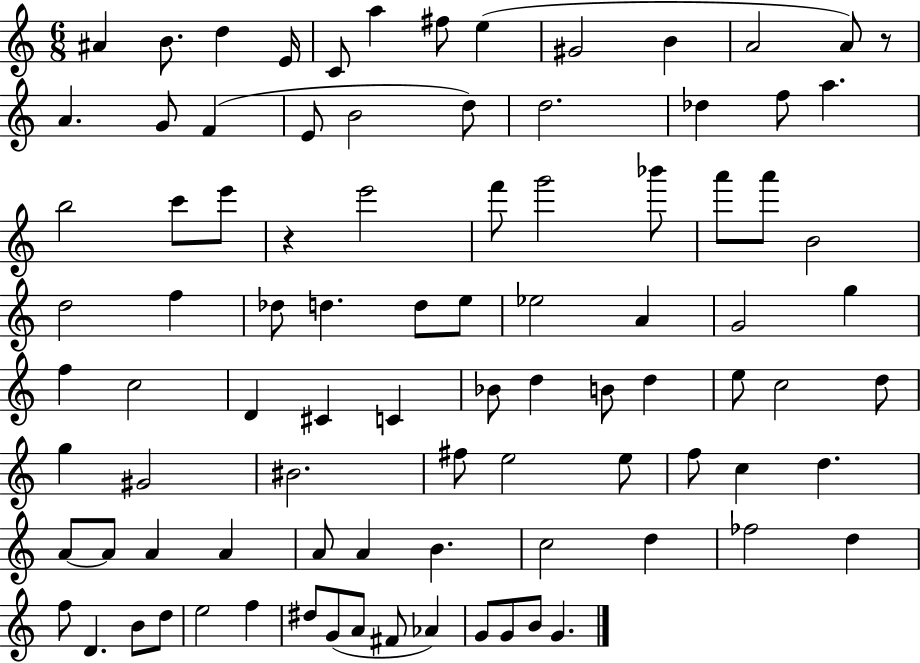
{
  \clef treble
  \numericTimeSignature
  \time 6/8
  \key c \major
  ais'4 b'8. d''4 e'16 | c'8 a''4 fis''8 e''4( | gis'2 b'4 | a'2 a'8) r8 | \break a'4. g'8 f'4( | e'8 b'2 d''8) | d''2. | des''4 f''8 a''4. | \break b''2 c'''8 e'''8 | r4 e'''2 | f'''8 g'''2 bes'''8 | a'''8 a'''8 b'2 | \break d''2 f''4 | des''8 d''4. d''8 e''8 | ees''2 a'4 | g'2 g''4 | \break f''4 c''2 | d'4 cis'4 c'4 | bes'8 d''4 b'8 d''4 | e''8 c''2 d''8 | \break g''4 gis'2 | bis'2. | fis''8 e''2 e''8 | f''8 c''4 d''4. | \break a'8~ a'8 a'4 a'4 | a'8 a'4 b'4. | c''2 d''4 | fes''2 d''4 | \break f''8 d'4. b'8 d''8 | e''2 f''4 | dis''8 g'8( a'8 fis'8 aes'4) | g'8 g'8 b'8 g'4. | \break \bar "|."
}